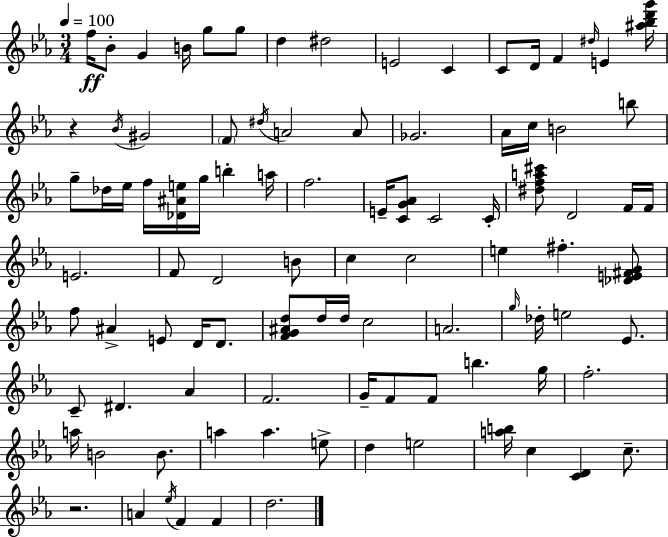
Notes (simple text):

F5/s Bb4/e G4/q B4/s G5/e G5/e D5/q D#5/h E4/h C4/q C4/e D4/s F4/q {D#5/s} E4/q [A#5,Bb5,D6,G6]/s R/q {Bb4/s} G#4/h F4/e {D#5/s} A4/h A4/e Gb4/h. Ab4/s C5/s B4/h B5/e G5/e Db5/s Eb5/s F5/s [Db4,A#4,E5]/s G5/s B5/q A5/s F5/h. E4/s [C4,G4,Ab4]/e C4/h C4/s [D#5,F5,A5,C#6]/e D4/h F4/s F4/s E4/h. F4/e D4/h B4/e C5/q C5/h E5/q F#5/q. [Db4,E4,F#4,G4]/e F5/e A#4/q E4/e D4/s D4/e. [F4,G4,A#4,D5]/e D5/s D5/s C5/h A4/h. {G5/s} Db5/s E5/h Eb4/e. C4/e D#4/q. Ab4/q F4/h. G4/s F4/e F4/e B5/q. G5/s F5/h. A5/s B4/h B4/e. A5/q A5/q. E5/e D5/q E5/h [A5,B5]/s C5/q [C4,D4]/q C5/e. R/h. A4/q {Eb5/s} F4/q F4/q D5/h.